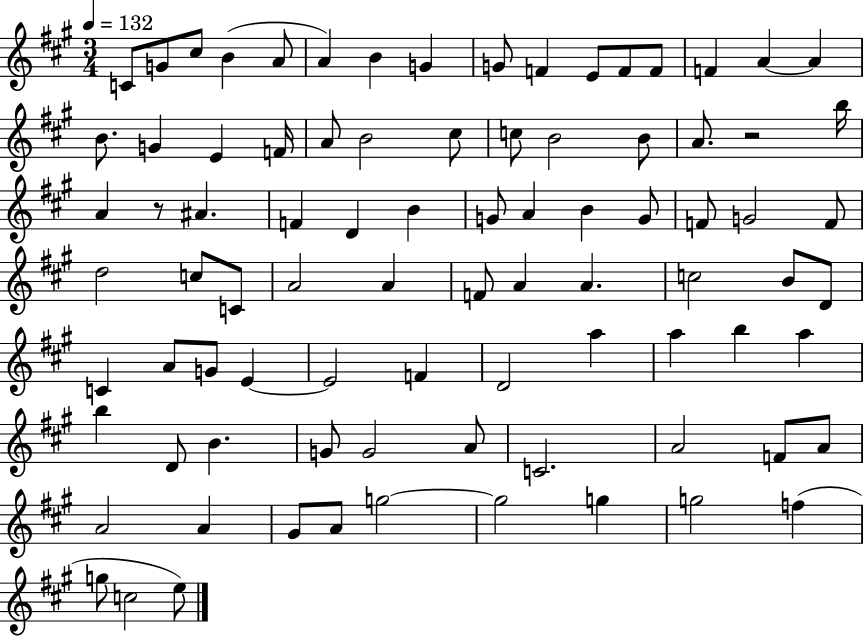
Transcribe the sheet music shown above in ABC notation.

X:1
T:
M:3/4
L:1/8
Q:1/4=132
K:A
=C =G ^c (B2 A | A2) B2 =G2 | =G =F2 E =F =F | =F2 A2- A2 |
B3/2 =G2 E2 =F/2 | A B4 c | =c B4 B | A3/2 z4 b/2 |
A2 z ^A3 | =F2 D2 B2 | =G A2 B2 =G | =F =G4 =F |
d4 =c =C | A4 A2 | =F A2 A3 | =c4 B D |
=C2 A =G E2- | E4 =F2 | D4 a2 | a2 b2 a2 |
b2 D B3 | =G =G4 A | =C6 | A4 =F A |
A4 A2 | G A =g4- | =g4 =g2 | =g4 (=f2 |
=g =c4 e) |]